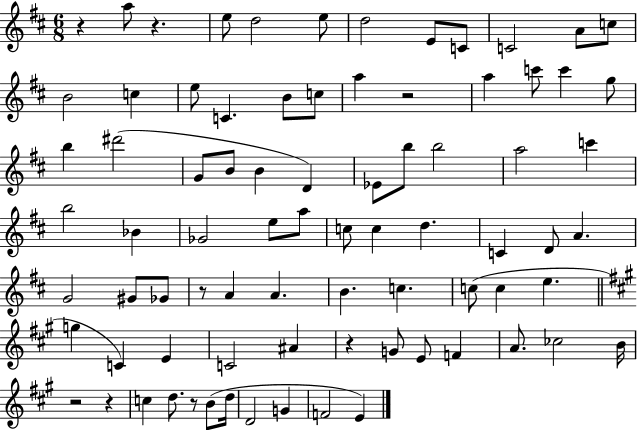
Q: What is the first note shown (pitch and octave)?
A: A5